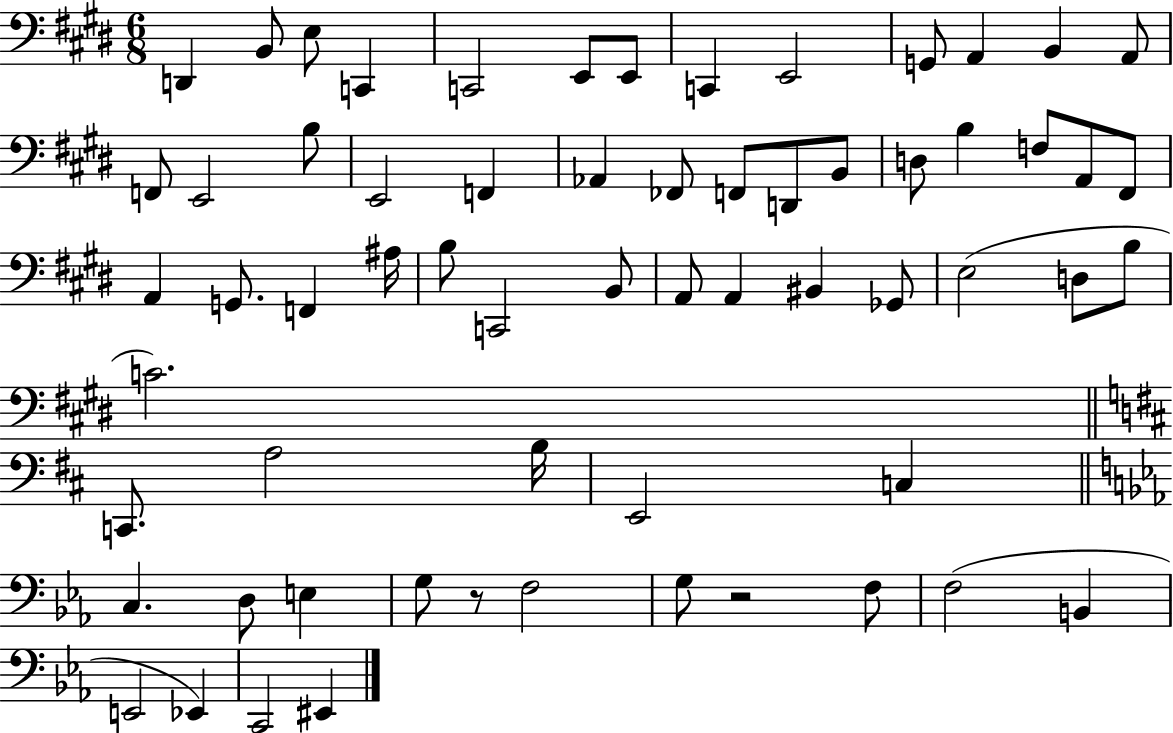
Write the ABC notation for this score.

X:1
T:
M:6/8
L:1/8
K:E clef=bass
=D,,2 B,, E, =C,,2 | =C,,4 E,, E,, | =C,,2 E,,4 | =G,, A,,2 B,,2 A,, |
=F,, E,,4 B, | E,,4 =F,,2 | _A,,2 _F,, =F,, =D,, B,, | =D, B,2 =F, A,, ^F,, |
A,,2 =G,,3/2 =F,,2 ^A,/2 | B, =C,,4 B,, | A,, A,,2 ^B,,2 _G,, | (E,4 =D, B, |
=C6) ||
K:Bm clef=bass
=C,,3/2 A,4 B,/2 | E,,4 =C,2 ||
K:Eb clef=bass
C,3 D, =E,2 | G, z F,4 | G, z4 F, | (F,4 =B,,2 |
=E,,4 _E,,2) | C,,4 ^E,,2 |]